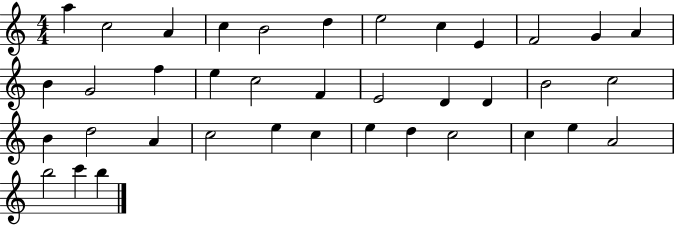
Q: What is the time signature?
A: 4/4